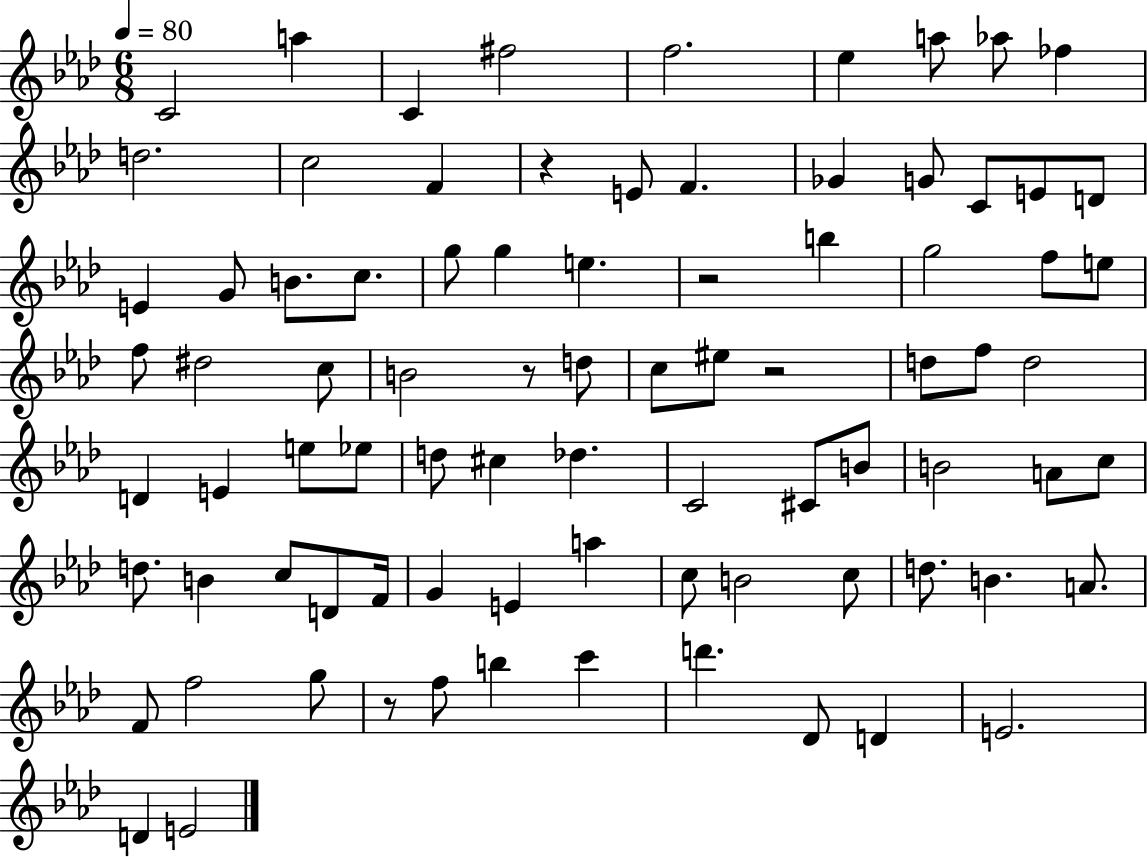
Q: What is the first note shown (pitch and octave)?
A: C4